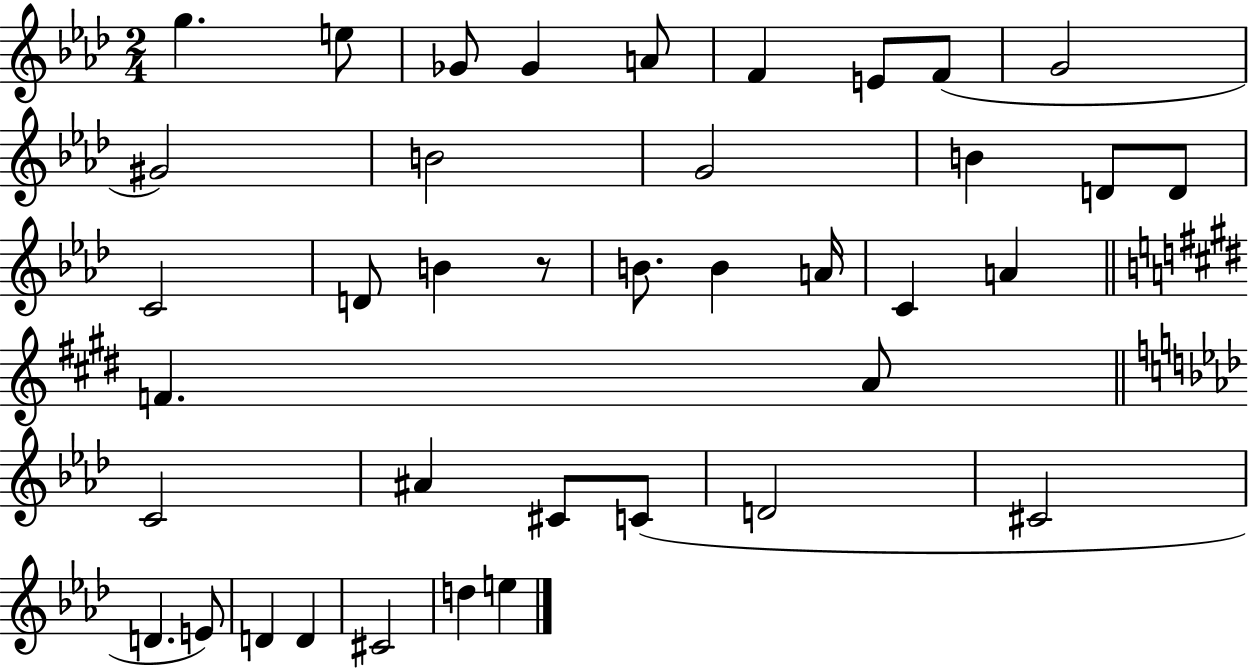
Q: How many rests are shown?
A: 1